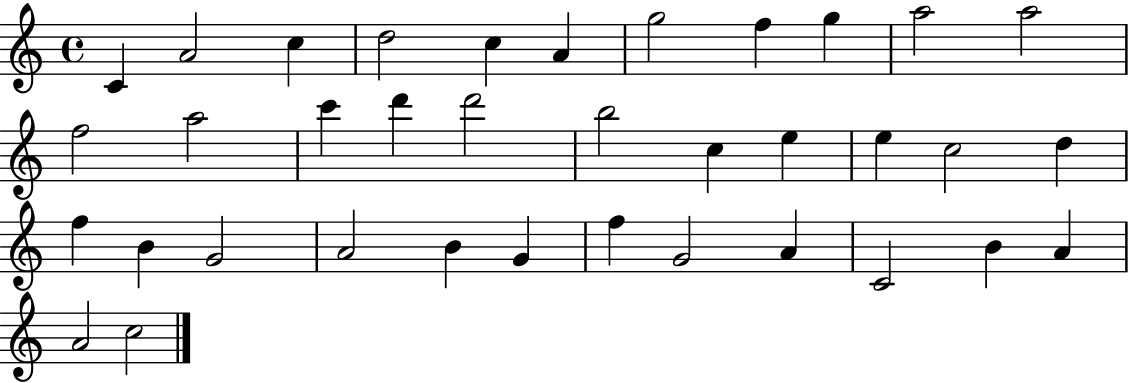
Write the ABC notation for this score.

X:1
T:
M:C
L:1/8
K:C
C2 A4 c2 | d4 c2 A2 | g4 f2 g2 | a4 a4 |
f4 a4 | c'2 d'2 d'4 | b4 c2 e2 | e2 c4 d2 |
f2 B2 G4 | A4 B2 G2 | f2 G4 A2 | C4 B2 A2 |
A4 c4 |]